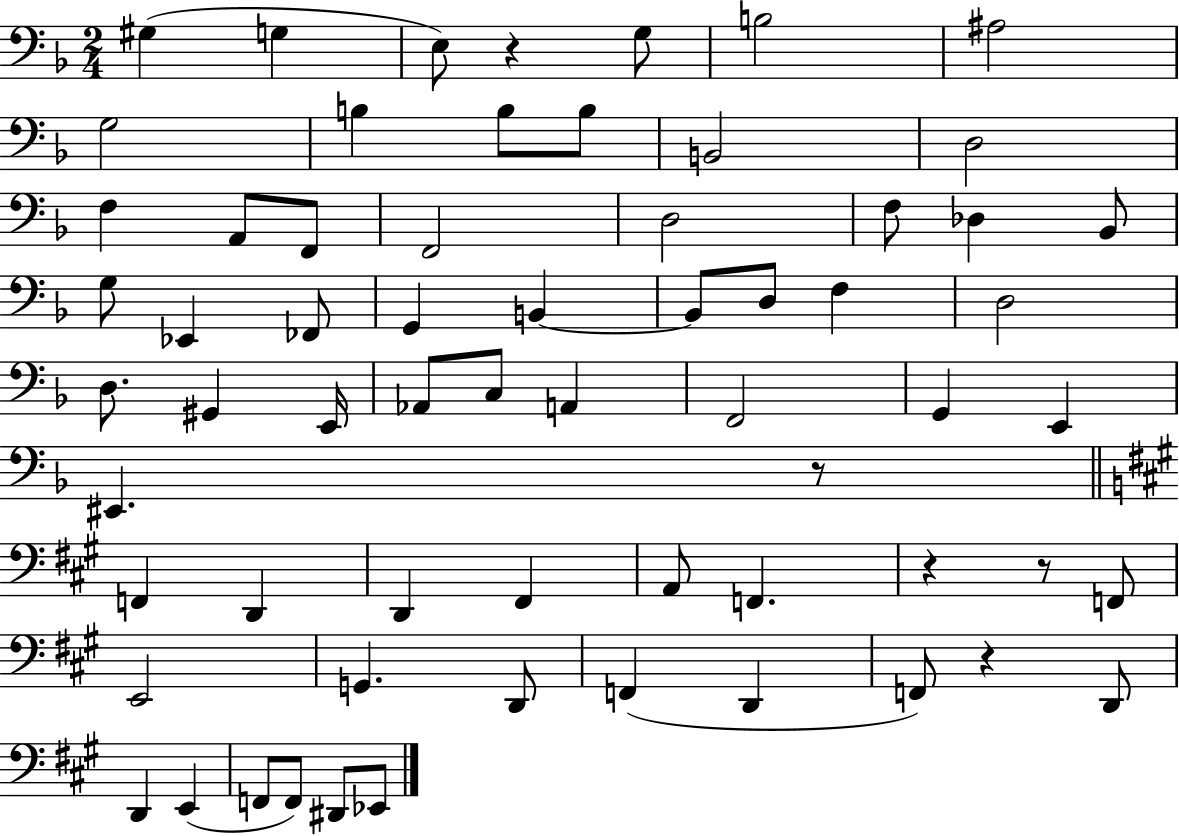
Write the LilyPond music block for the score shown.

{
  \clef bass
  \numericTimeSignature
  \time 2/4
  \key f \major
  gis4( g4 | e8) r4 g8 | b2 | ais2 | \break g2 | b4 b8 b8 | b,2 | d2 | \break f4 a,8 f,8 | f,2 | d2 | f8 des4 bes,8 | \break g8 ees,4 fes,8 | g,4 b,4~ | b,8 d8 f4 | d2 | \break d8. gis,4 e,16 | aes,8 c8 a,4 | f,2 | g,4 e,4 | \break eis,4. r8 | \bar "||" \break \key a \major f,4 d,4 | d,4 fis,4 | a,8 f,4. | r4 r8 f,8 | \break e,2 | g,4. d,8 | f,4( d,4 | f,8) r4 d,8 | \break d,4 e,4( | f,8 f,8) dis,8 ees,8 | \bar "|."
}